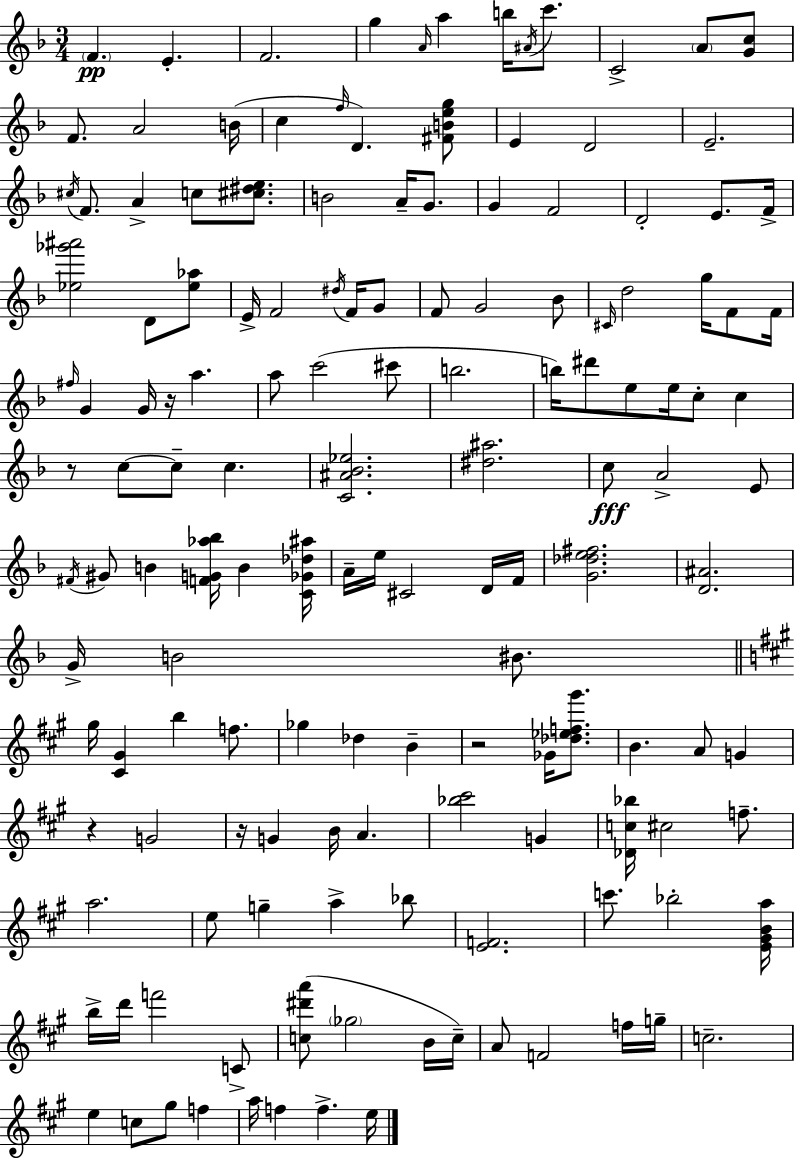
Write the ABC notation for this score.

X:1
T:
M:3/4
L:1/8
K:Dm
!pp!F3 .E3 | F6 | g2 {A/2} a2 =b/2 {/^A/2} c'3/2 | !accent!C4 A [Gc] |
F3/2 A4 (=B/2 | c2 {f/2} D3) [^F=Beg] | E2 D4 | !tenuto!E6 |
{/^c/2} F3/2 !accent!A2 =c [^c^de]3/2 | =B4 !tenuto!A/2 G3/2 | G2 F4 | .D4 E3/2 !accent!F/2 |
[_e_g'^a']4 D [_e_a] | !accent!E/2 F4 {/^d/2} F/2 G | F G4 B | {^C/2} d4 g/2 F F/2 |
{^f/2} G2 G/2 z/2 a3 | a (c'4 ^c' | =b6 | =b/2) ^d' e e/2 .c c2 |
z c- !tenuto!c c3 | [C^AB_e]6 | [^d^a]6 | !fff!c !accent!A4 E |
{/^F/2} ^G =B2 [=F=G_a_b]/2 =B2 [C_G_d^a]/2 | !tenuto!A/2 e/2 ^C4 D/2 F/2 | [G_de^f]6 | [D^A]6 |
!accent!G/2 =B4 ^B3/2 ||
K:A
g/2 [CG]2 b2 =f3/2 | _g2 _d2 !tenuto!B2 | z4 _G/2 [_d_e=f^g']3/2 | B3 A =G2 |
z2 =G4 | z/2 =G2 B/2 A3 | [_bc']4 =G2 | [_D=c_b]/2 ^c4 !tenuto!=f3/2 |
a6 | e !tenuto!=g2 !accent!a2 _b | [E=F]6 | =c'3/2 ._b4 [EG=Ba]/2 |
!accent!b/2 d'/2 =f'4 !accent!=C | ([=c^d'a'] _g4 B/2 !tenuto!=c/2) | A =F4 =f/2 !tenuto!=g/2 | !tenuto!=c6 |
e2 =c g =f2 | a/2 =f2 !accent!=f3 e/2 |]